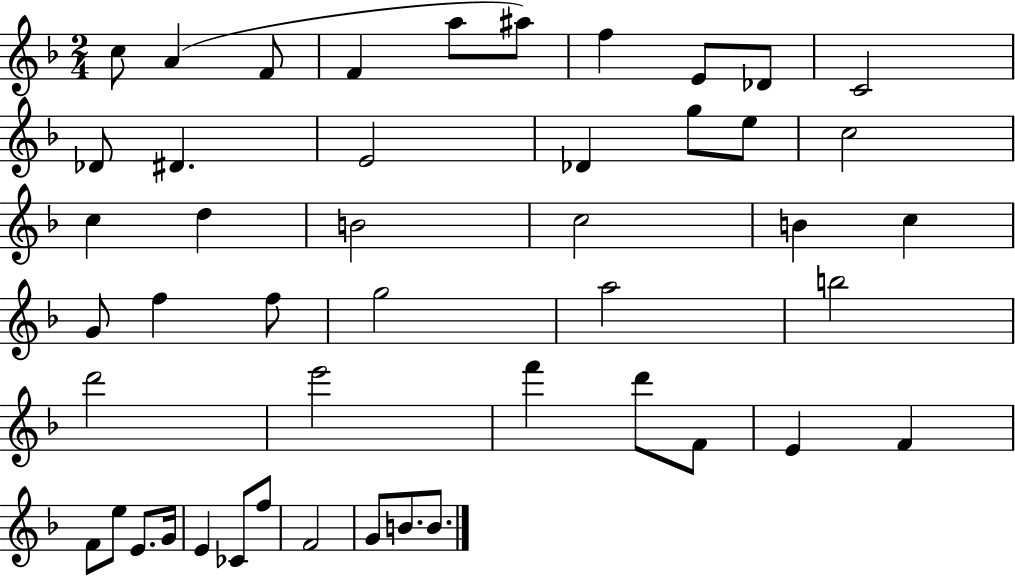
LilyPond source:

{
  \clef treble
  \numericTimeSignature
  \time 2/4
  \key f \major
  c''8 a'4( f'8 | f'4 a''8 ais''8) | f''4 e'8 des'8 | c'2 | \break des'8 dis'4. | e'2 | des'4 g''8 e''8 | c''2 | \break c''4 d''4 | b'2 | c''2 | b'4 c''4 | \break g'8 f''4 f''8 | g''2 | a''2 | b''2 | \break d'''2 | e'''2 | f'''4 d'''8 f'8 | e'4 f'4 | \break f'8 e''8 e'8. g'16 | e'4 ces'8 f''8 | f'2 | g'8 b'8. b'8. | \break \bar "|."
}